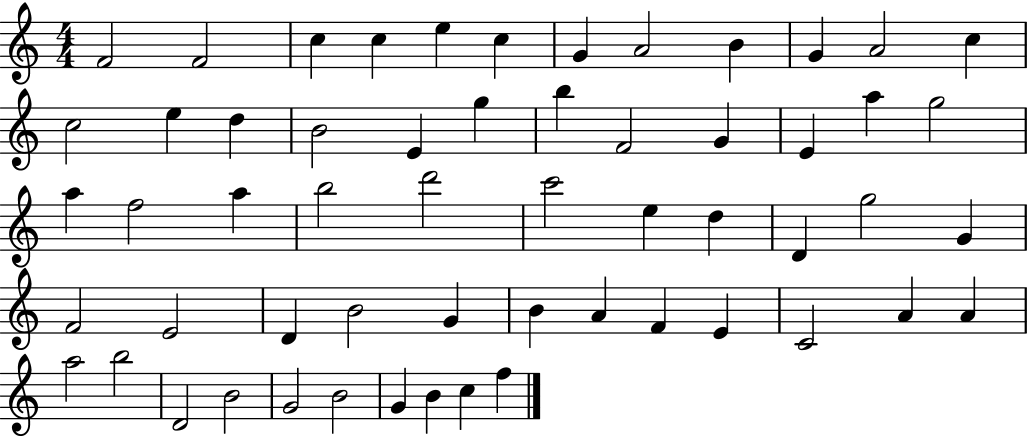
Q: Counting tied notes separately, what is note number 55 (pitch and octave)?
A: B4